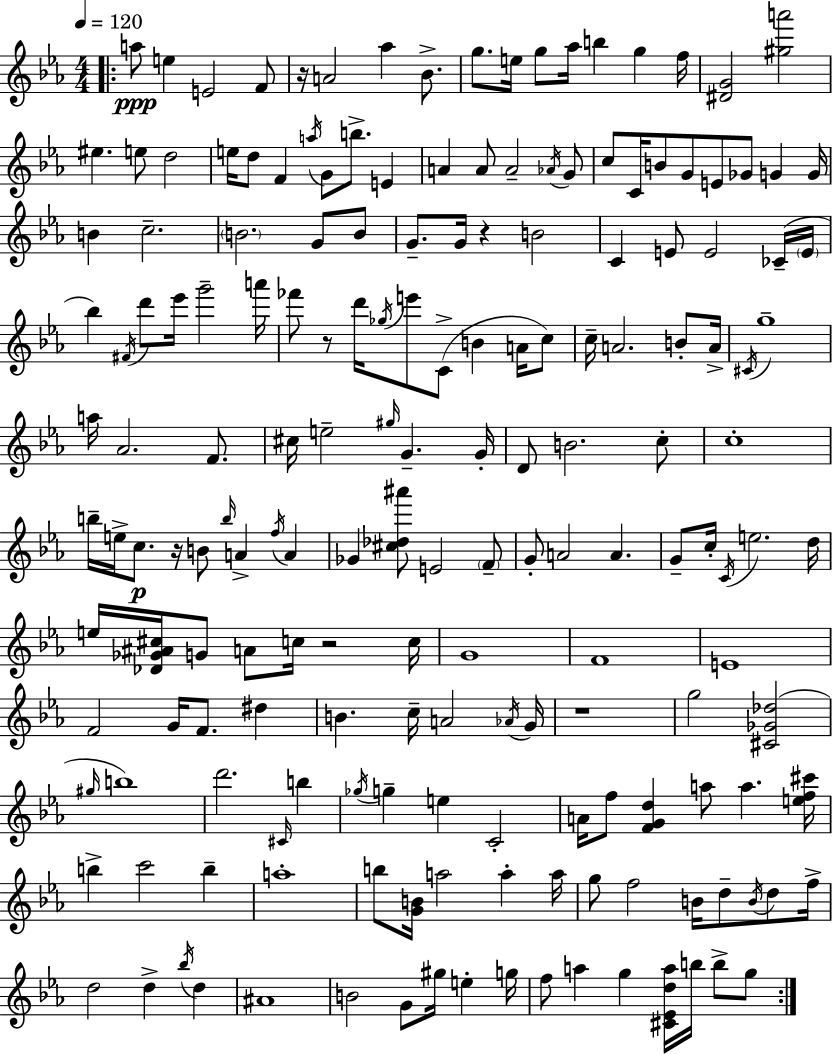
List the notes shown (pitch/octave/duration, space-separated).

A5/e E5/q E4/h F4/e R/s A4/h Ab5/q Bb4/e. G5/e. E5/s G5/e Ab5/s B5/q G5/q F5/s [D#4,G4]/h [G#5,A6]/h E#5/q. E5/e D5/h E5/s D5/e F4/q {A5/s} G4/e B5/e. E4/q A4/q A4/e A4/h {Ab4/s} G4/e C5/e C4/s B4/e G4/e E4/e Gb4/e G4/q G4/s B4/q C5/h. B4/h. G4/e B4/e G4/e. G4/s R/q B4/h C4/q E4/e E4/h Cb4/s E4/s Bb5/q {F#4/s} D6/e Eb6/s G6/h A6/s Fb6/e R/e D6/s {Gb5/s} E6/e C4/e B4/q A4/s C5/e C5/s A4/h. B4/e A4/s {C#4/s} G5/w A5/s Ab4/h. F4/e. C#5/s E5/h {G#5/s} G4/q. G4/s D4/e B4/h. C5/e C5/w B5/s E5/s C5/e. R/s B4/e {B5/s} A4/q {F5/s} A4/q Gb4/q [C#5,Db5,A#6]/e E4/h F4/e G4/e A4/h A4/q. G4/e C5/s {C4/s} E5/h. D5/s E5/s [Db4,Gb4,A#4,C#5]/s G4/e A4/e C5/s R/h C5/s G4/w F4/w E4/w F4/h G4/s F4/e. D#5/q B4/q. C5/s A4/h {Ab4/s} G4/s R/w G5/h [C#4,Gb4,Db5]/h {G#5/s} B5/w D6/h. {C#4/s} B5/q {Gb5/s} G5/q E5/q C4/h A4/s F5/e [F4,G4,D5]/q A5/e A5/q. [E5,F5,C#6]/s B5/q C6/h B5/q A5/w B5/e [G4,B4]/s A5/h A5/q A5/s G5/e F5/h B4/s D5/e {B4/s} D5/e F5/s D5/h D5/q {Bb5/s} D5/q A#4/w B4/h G4/e G#5/s E5/q G5/s F5/e A5/q G5/q [C#4,Eb4,D5,A5]/s B5/s B5/e G5/e